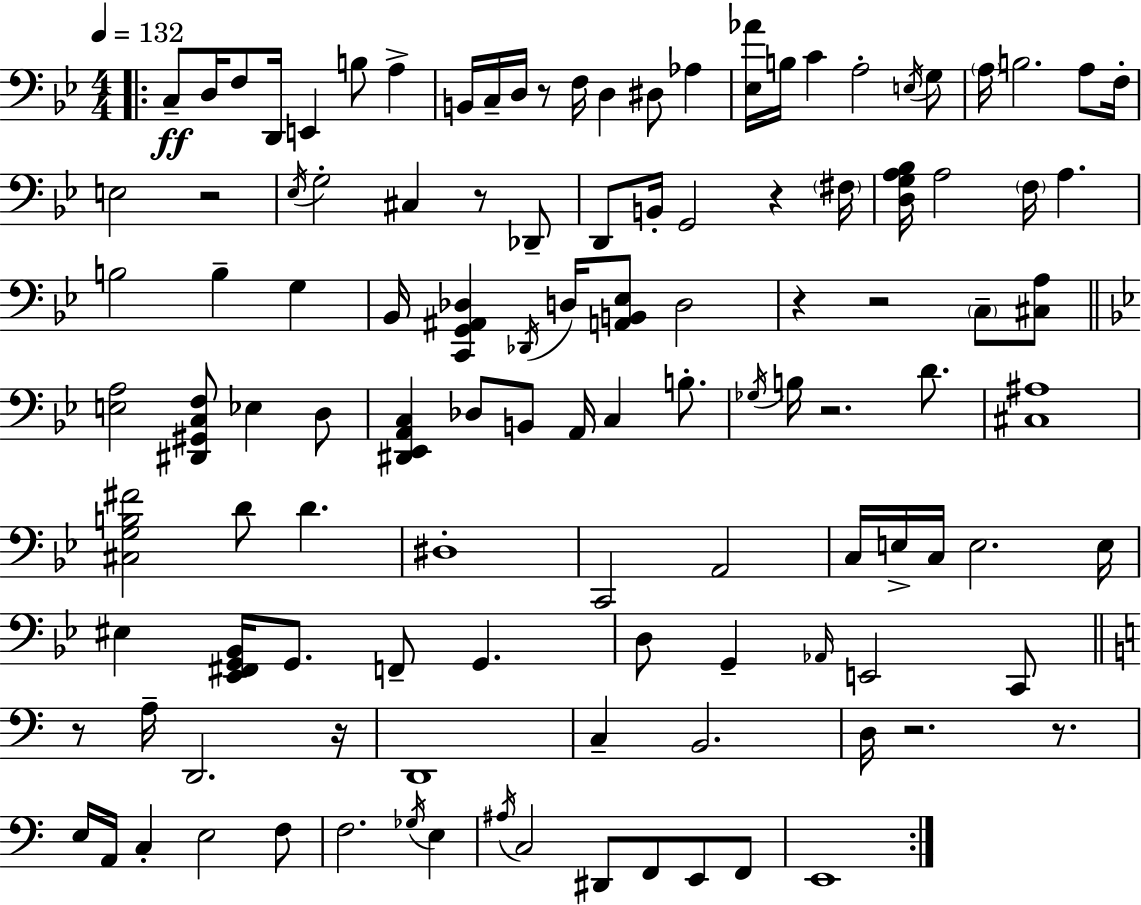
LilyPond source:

{
  \clef bass
  \numericTimeSignature
  \time 4/4
  \key bes \major
  \tempo 4 = 132
  \repeat volta 2 { \bar ".|:" c8--\ff d16 f8 d,16 e,4 b8 a4-> | b,16 c16-- d16 r8 f16 d4 dis8 aes4 | <ees aes'>16 b16 c'4 a2-. \acciaccatura { e16 } g8 | \parenthesize a16 b2. a8 f16-. | \break e2 r2 | \acciaccatura { ees16 } g2-. cis4 r8 des,8-- | d,8 b,16-. g,2 r4 \parenthesize fis16 | <d g a bes>16 a2 \parenthesize f16 a4. | \break b2 b4-- g4 | bes,16 <c, g, ais, des>4 \acciaccatura { des,16 } d16 <a, b, ees>8 d2 | r4 r2 \parenthesize c8-- <cis a>8 | \bar "||" \break \key g \minor <e a>2 <dis, gis, c f>8 ees4 d8 | <dis, ees, a, c>4 des8 b,8 a,16 c4 b8.-. | \acciaccatura { ges16 } b16 r2. d'8. | <cis ais>1 | \break <cis g b fis'>2 d'8 d'4. | dis1-. | c,2 a,2 | c16 e16-> c16 e2. e16 | \break eis4 <ees, fis, g, bes,>16 g,8. f,8-- g,4. | d8 g,4-- \grace { aes,16 } e,2 c,8 | \bar "||" \break \key c \major r8 a16-- d,2. r16 | d,1 | c4-- b,2. | d16 r2. r8. | \break e16 a,16 c4-. e2 f8 | f2. \acciaccatura { ges16 } e4 | \acciaccatura { ais16 } c2 dis,8 f,8 e,8 f,8 | e,1 | \break }
}